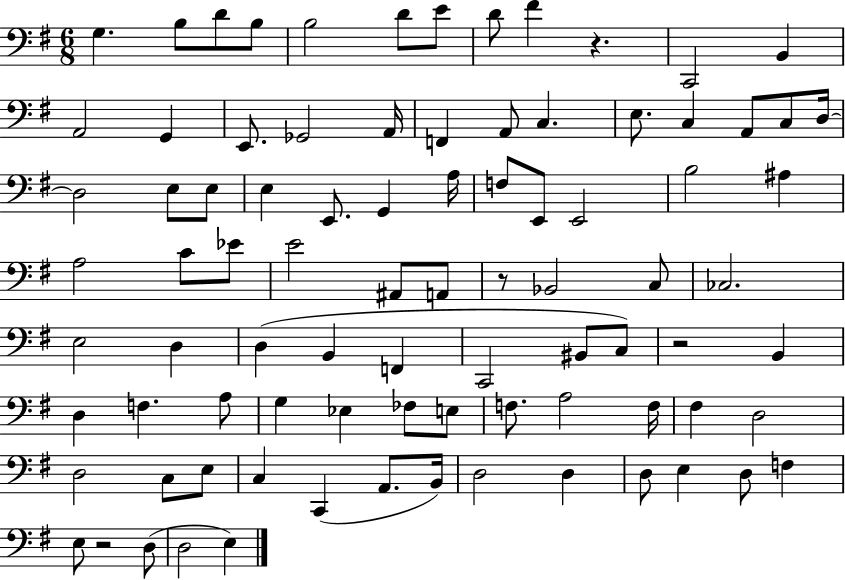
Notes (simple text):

G3/q. B3/e D4/e B3/e B3/h D4/e E4/e D4/e F#4/q R/q. C2/h B2/q A2/h G2/q E2/e. Gb2/h A2/s F2/q A2/e C3/q. E3/e. C3/q A2/e C3/e D3/s D3/h E3/e E3/e E3/q E2/e. G2/q A3/s F3/e E2/e E2/h B3/h A#3/q A3/h C4/e Eb4/e E4/h A#2/e A2/e R/e Bb2/h C3/e Cb3/h. E3/h D3/q D3/q B2/q F2/q C2/h B#2/e C3/e R/h B2/q D3/q F3/q. A3/e G3/q Eb3/q Fb3/e E3/e F3/e. A3/h F3/s F#3/q D3/h D3/h C3/e E3/e C3/q C2/q A2/e. B2/s D3/h D3/q D3/e E3/q D3/e F3/q E3/e R/h D3/e D3/h E3/q